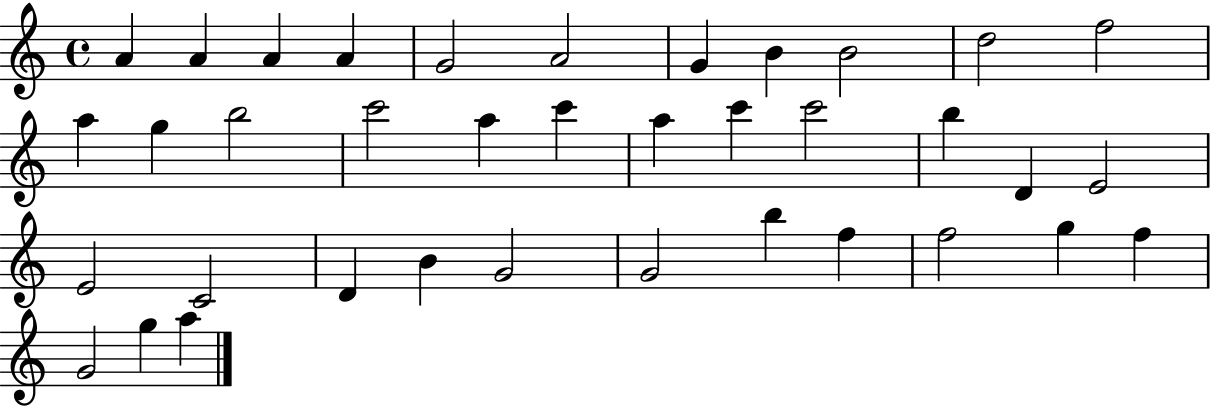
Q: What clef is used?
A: treble